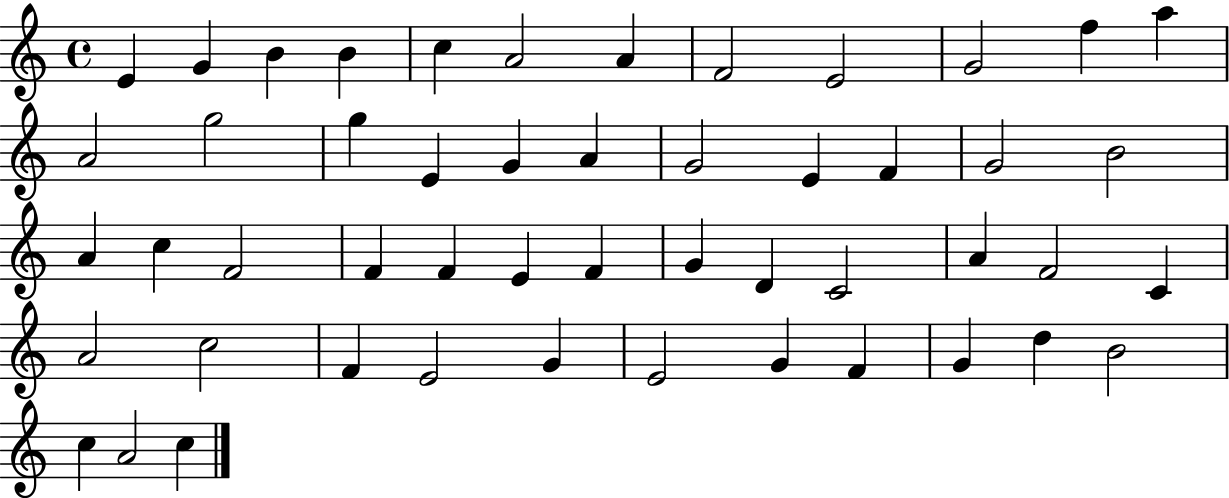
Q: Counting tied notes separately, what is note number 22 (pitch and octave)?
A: G4